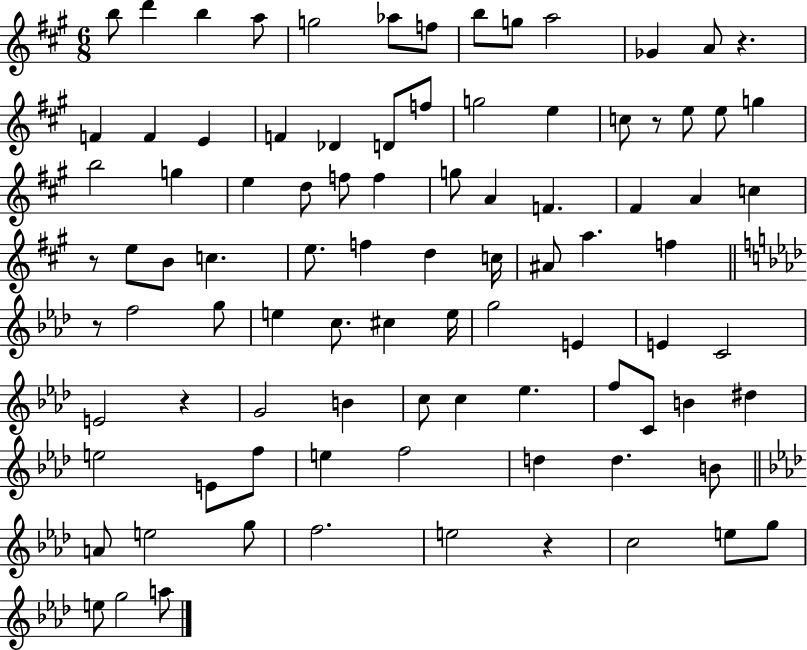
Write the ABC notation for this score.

X:1
T:
M:6/8
L:1/8
K:A
b d'2 b2 a | =g4 _a =f | b =g a4 | _G2 A z3 |
=F2 =F2 E2 | =F2 _D2 =D =f | =g4 e2 | =c z e e =g2 |
b4 =g2 | e2 d =f =f2 | =g A2 =F3 | F2 A2 =c2 |
z e B =c3 | e3/2 =f2 d2 =c/2 | ^A =a3 =f2 ||
K:Ab
z f4 g | =e2 c3/2 ^c2 =e/2 | g4 =E2 | =E2 C4 |
=E4 z2 | G4 =B2 | c c2 e3 | f C =B2 ^d2 |
=e4 =E f | =e2 f4 | =d2 =d3 =B ||
K:Fm
=A =e4 g | f6 | =e4 z2 | c4 =e g |
=e g4 =a |]